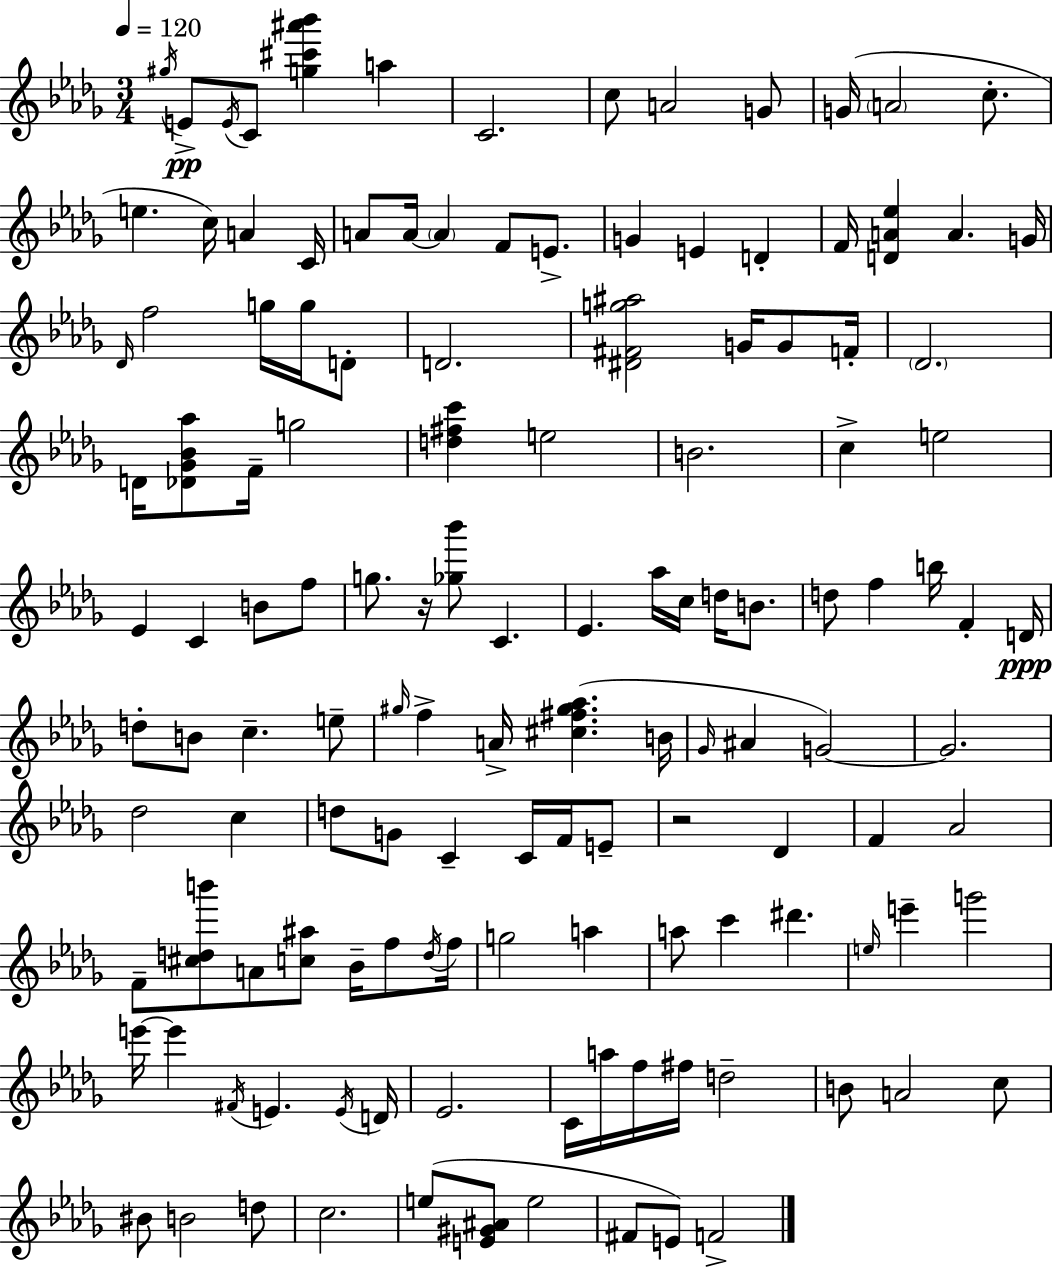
{G#5/s} E4/e {E4/s} C4/e [G5,C#6,A#6,Bb6]/q A5/q C4/h. C5/e A4/h G4/e G4/s A4/h C5/e. E5/q. C5/s A4/q C4/s A4/e A4/s A4/q F4/e E4/e. G4/q E4/q D4/q F4/s [D4,A4,Eb5]/q A4/q. G4/s {Db4/s} F5/h G5/s G5/s D4/e D4/h. [D#4,F#4,G5,A#5]/h G4/s G4/e F4/s Db4/h. D4/s [Db4,Gb4,Bb4,Ab5]/e F4/s G5/h [D5,F#5,C6]/q E5/h B4/h. C5/q E5/h Eb4/q C4/q B4/e F5/e G5/e. R/s [Gb5,Bb6]/e C4/q. Eb4/q. Ab5/s C5/s D5/s B4/e. D5/e F5/q B5/s F4/q D4/s D5/e B4/e C5/q. E5/e {G#5/s} F5/q A4/s [C#5,F#5,G#5,Ab5]/q. B4/s {Gb4/s} A#4/q G4/h G4/h. Db5/h C5/q D5/e G4/e C4/q C4/s F4/s E4/e R/h Db4/q F4/q Ab4/h F4/e [C#5,D5,B6]/e A4/e [C5,A#5]/e Bb4/s F5/e {D5/s} F5/s G5/h A5/q A5/e C6/q D#6/q. {E5/s} E6/q G6/h E6/s E6/q {F#4/s} E4/q. {E4/s} D4/s Eb4/h. C4/s A5/s F5/s F#5/s D5/h B4/e A4/h C5/e B#4/e B4/h D5/e C5/h. E5/e [E4,G#4,A#4]/e E5/h F#4/e E4/e F4/h